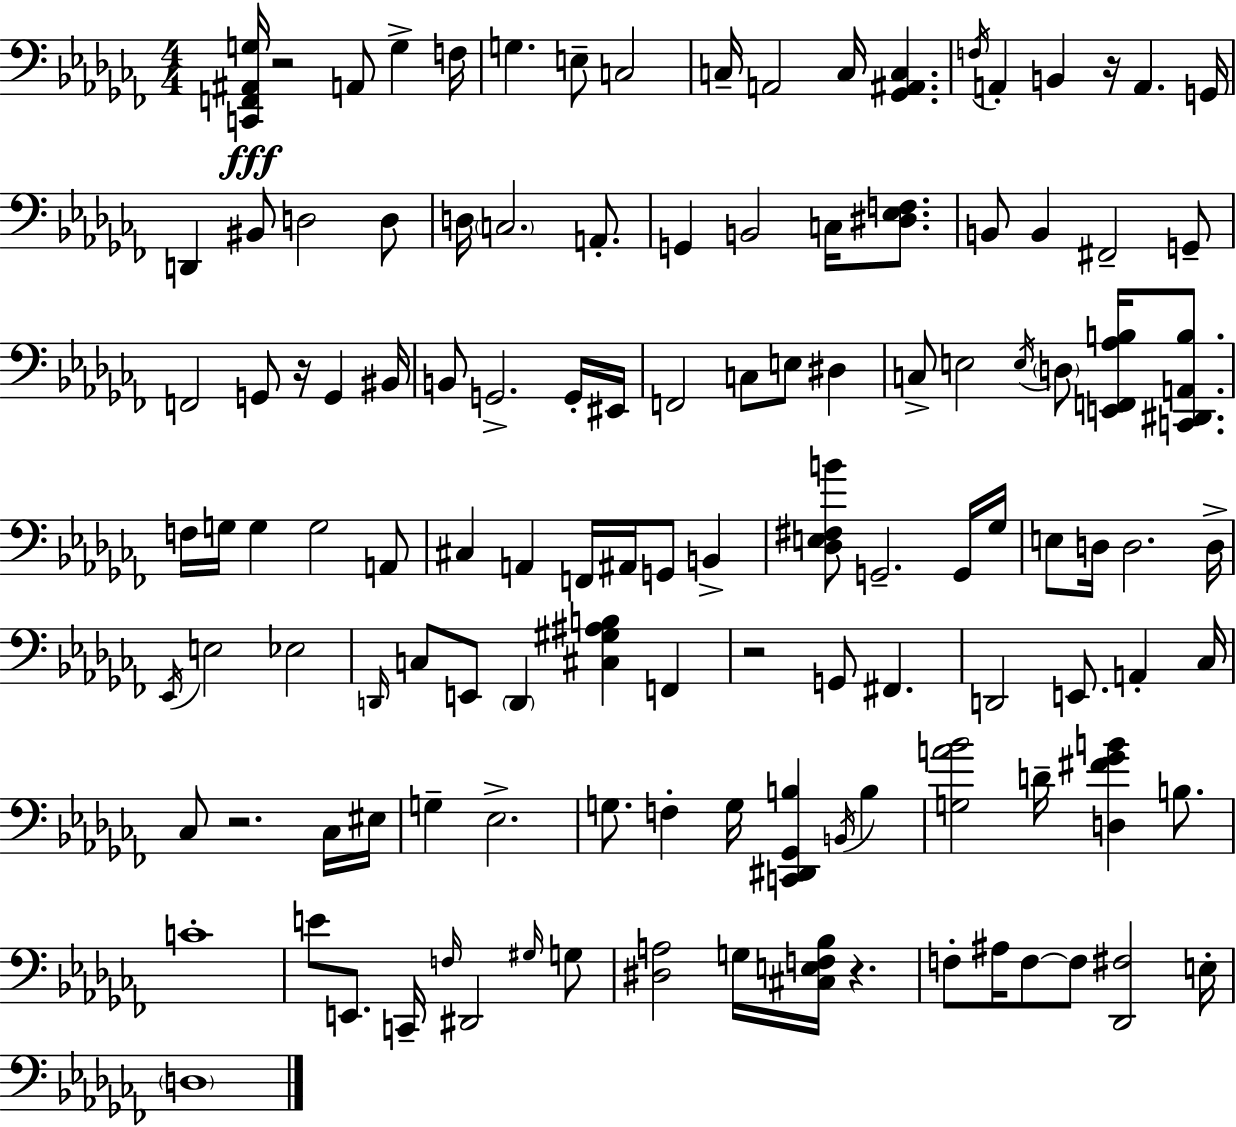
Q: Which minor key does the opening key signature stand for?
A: Ab minor